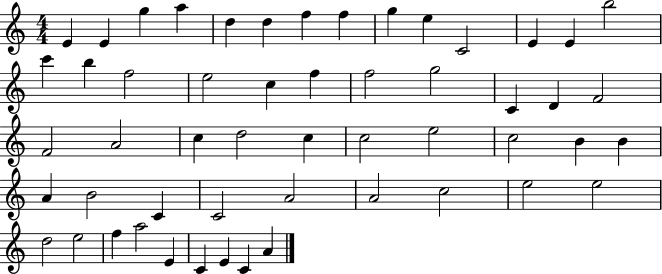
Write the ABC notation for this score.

X:1
T:
M:4/4
L:1/8
K:C
E2 E2 g2 a2 | d2 d2 f2 f2 | g2 e2 C4 | E2 E2 b4 |
c'2 b2 f4 | e4 c2 f2 | f4 g4 | C2 D2 F4 |
F4 A4 | c2 d4 c2 | c4 e4 | c4 B2 B2 |
A2 B4 C2 | C4 A4 | A4 c4 | e4 e4 |
d4 e4 | f2 a4 E2 | C2 E2 C2 A2 |]